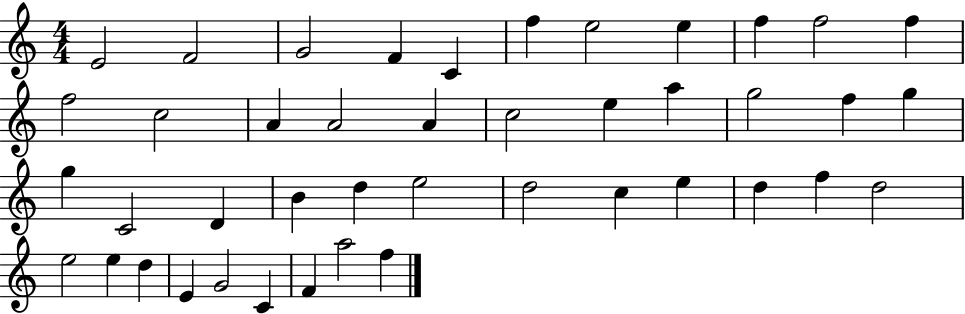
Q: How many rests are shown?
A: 0